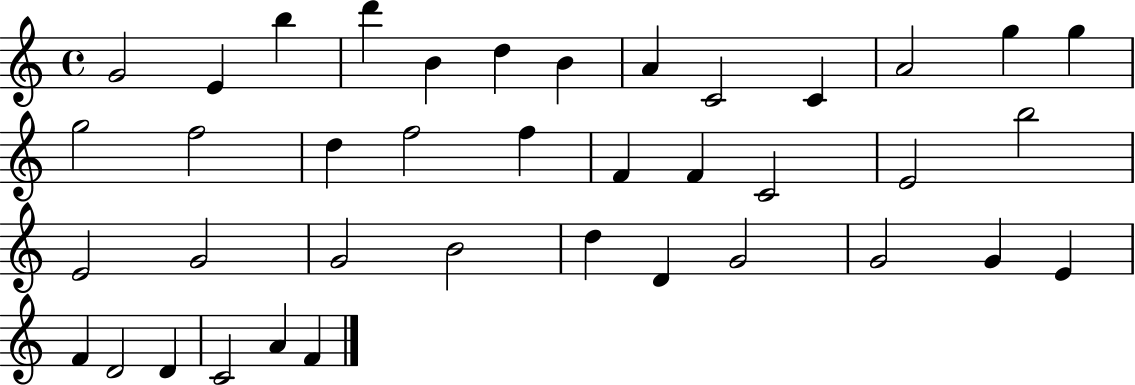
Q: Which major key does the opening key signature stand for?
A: C major